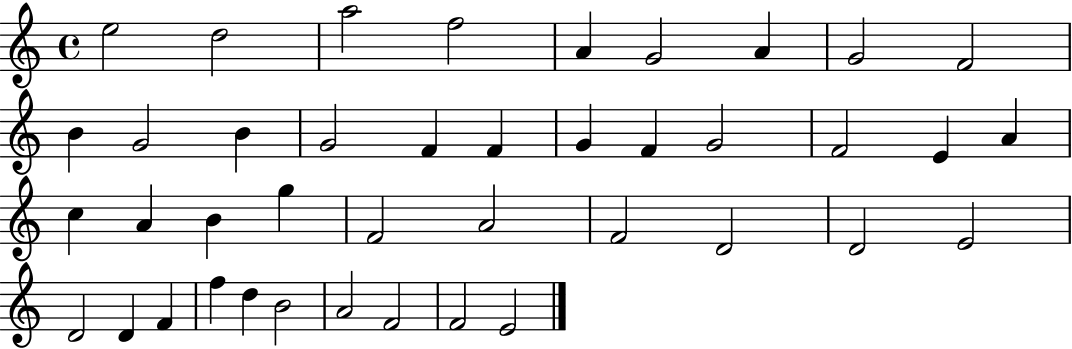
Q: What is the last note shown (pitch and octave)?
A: E4